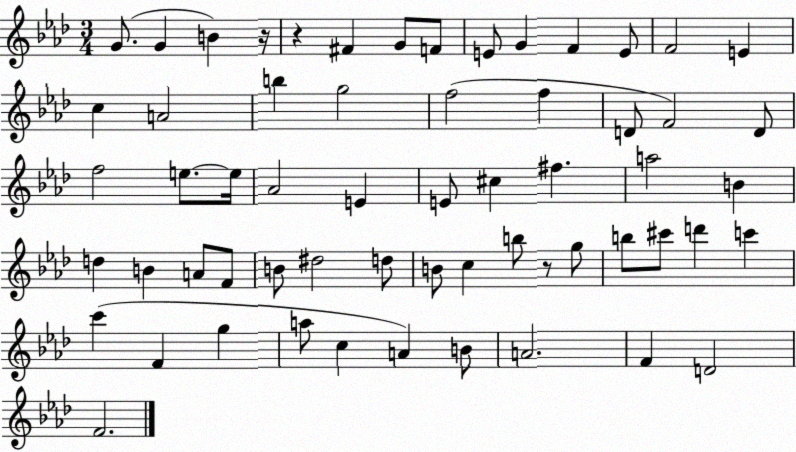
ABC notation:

X:1
T:
M:3/4
L:1/8
K:Ab
(G3/2 G2 =B2) z/2 | z2 ^F2 G =F | =E G2 F2 =E | F4 =E2 |
c2 =A4 | =b2 g4 | (f4 f2 | =D F4) =D |
f4 =e3/2- =e/2 | A4 =E2 | =E ^c2 ^f3 | =a4 =B2 |
=d2 =B2 =A F | =B ^d4 =d | =B c2 =b z g | =b ^c' =d'2 =c'2 |
(c'2 F2 g2 | =a c2 =A2) =B | =A6 | F2 =D4 |
F6 |]